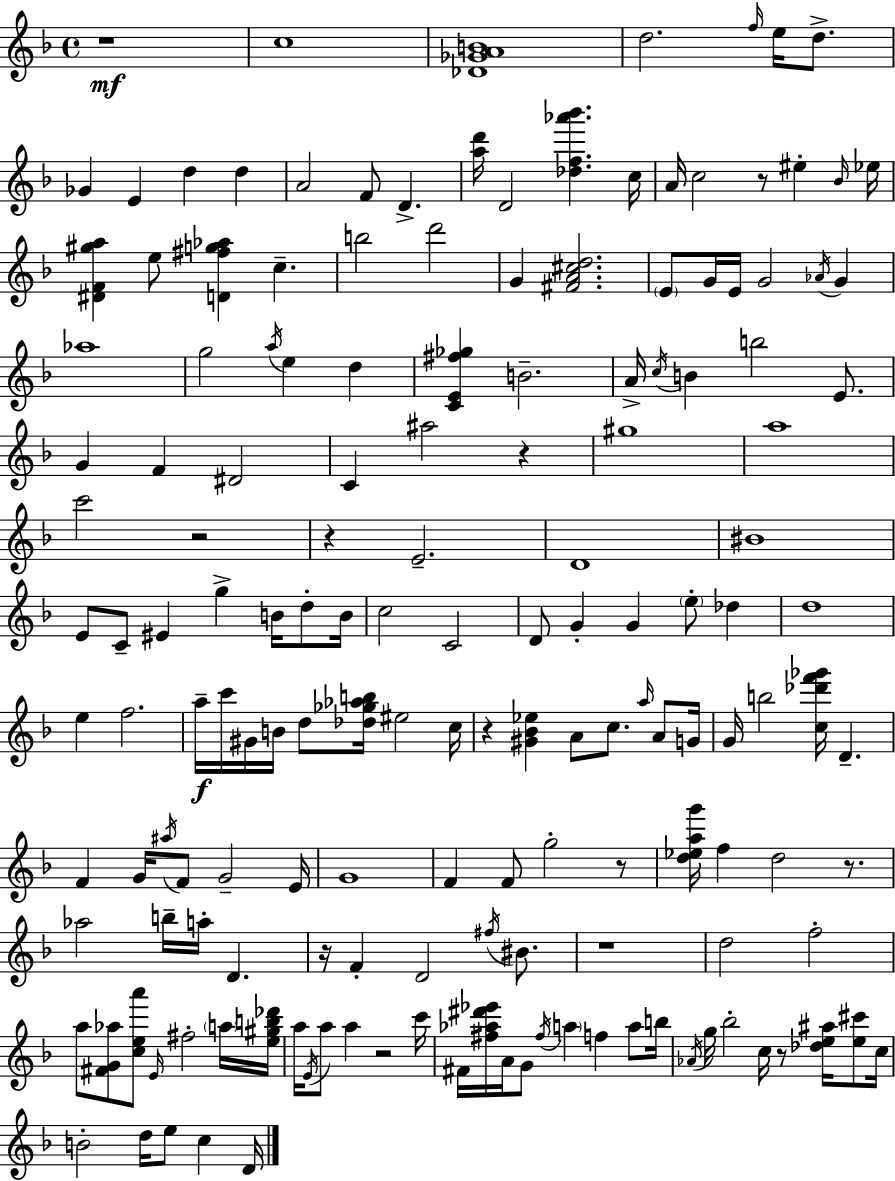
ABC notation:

X:1
T:
M:C
L:1/8
K:Dm
!mf!z8 | c8 | [_D_GA=B]8 | d6 {f/2} e/2 !accent!d3/2 |
_G2 E2 d2 d2 | A4 F !accent!D3 | [ad']/2 D4 [_df_a'b']3 c/2 | A/2 c4 z .^e2 {B/2} _e/2 |
[^DF^ga]2 e [=D^f=g_a]2 !tenuto!c3 | =b4 d'4 | G2 [^FA^cd]6 | E G/2 E/2 G4 {/_A/2} G2 |
_a8 | g4 {/a/2} e2 d2 | [CE^f_g]2 !tenuto!=B6 | !accent!A/2 {/c/2} =B2 =b4 E3/2 |
G2 F2 ^D4 | C2 ^a4 z2 | ^g8 | a8 |
c'4 z4 | z2 !tenuto!E6 | D8 | ^B8 |
E !tenuto!C ^E2 !accent!g2 =B/2 .d =B/2 | c4 C4 | D .G2 G2 .e _d2 | d8 |
e2 f6 | !f!!tenuto!a/2 c'/2 ^G/2 =B/2 d [_d_g_a=b]/2 ^e4 c/2 | z2 [^GB_e]2 A c3/2 {a/2} A =G/2 | G/2 =b4 [c_d'f'_g']/2 !tenuto!=D3 |
F2 G/2 {/^a/2} F !tenuto!G4 E/2 | G8 | F2 F .g4 z | [d_eag']/2 f2 d4 z3/2 |
_a4 !tenuto!=b/2 .=a/2 D3 | z/2 .F2 D4 {/^f/2} ^B3/2 | z8 | d4 .f4 |
a [^FG_a] [ce=a'] {E/2} .^f4 =a/2 [e^g=b_d']/2 | a/2 {/E/2} a a2 z4 c'/2 | ^F/2 [^f_a^d'_e']/2 =A/2 G {/^f/2} =a2 =f2 =a =b/2 | {/_A/2} g/2 .b4 c/2 z [_de^a]/2 [e^c'] =c/2 |
.=B4 d/2 e c2 D/2 |]